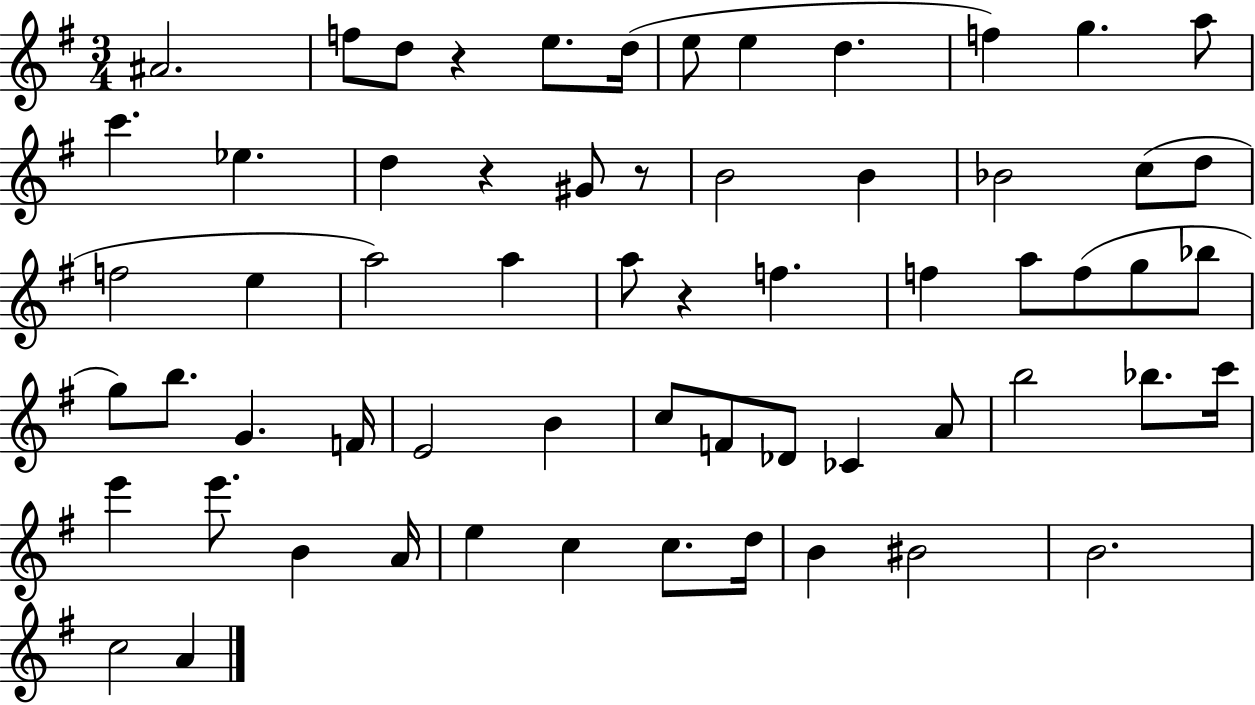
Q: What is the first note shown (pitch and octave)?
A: A#4